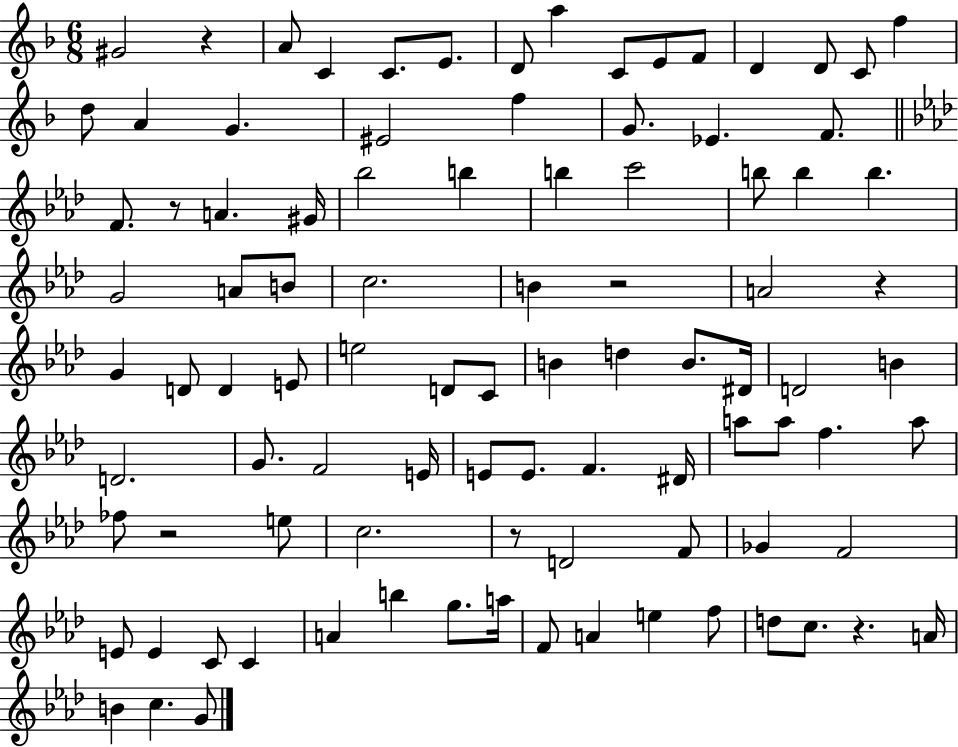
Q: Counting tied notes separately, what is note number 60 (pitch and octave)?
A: A5